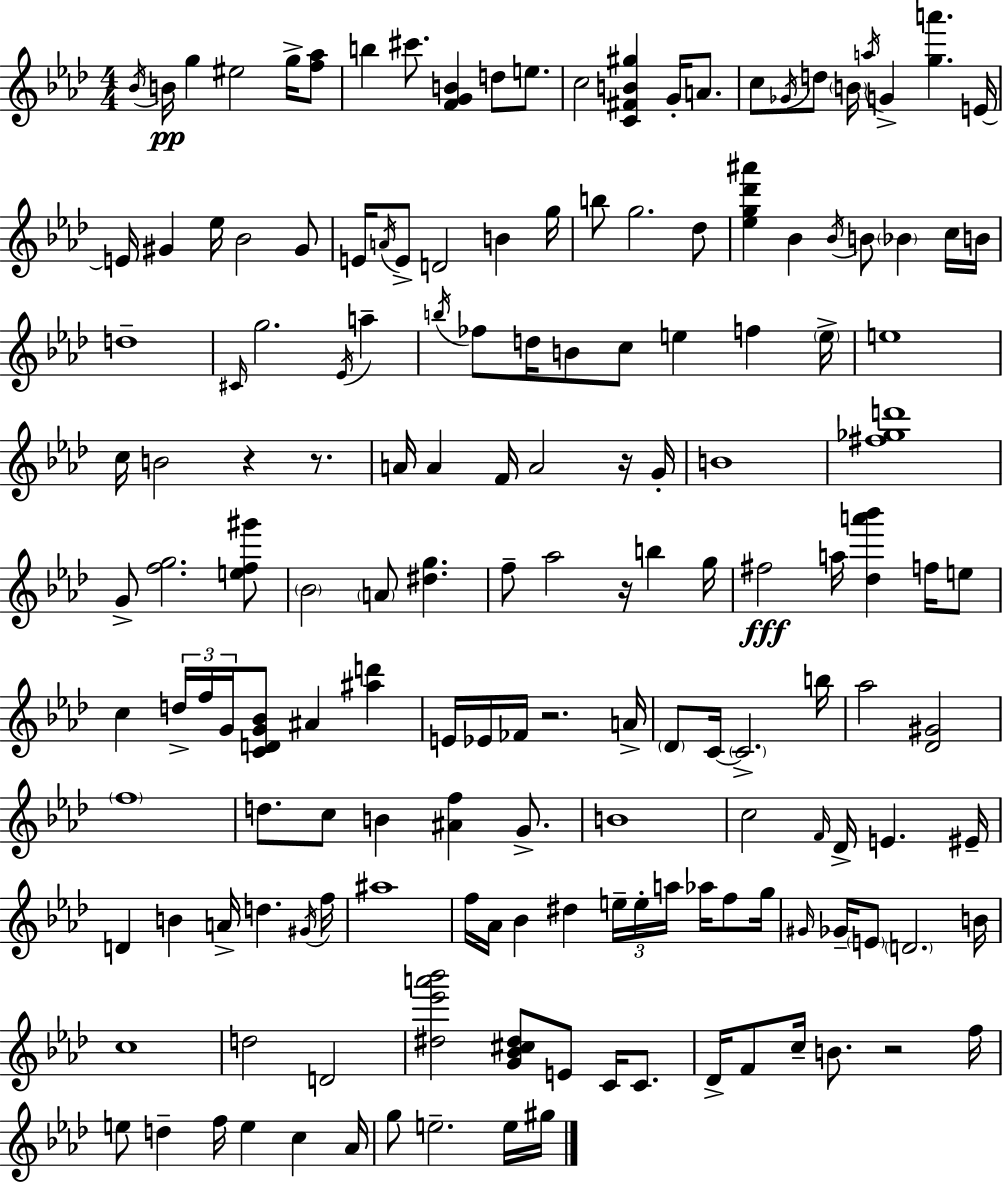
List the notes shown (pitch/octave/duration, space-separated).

{Bb4/s} B4/s G5/q E#5/h G5/s [F5,Ab5]/e B5/q C#6/e. [F4,G4,B4]/q D5/e E5/e. C5/h [C4,F#4,B4,G#5]/q G4/s A4/e. C5/e {Gb4/s} D5/e B4/s {A5/s} G4/q [G5,A6]/q. E4/s E4/s G#4/q Eb5/s Bb4/h G#4/e E4/s {A4/s} E4/e D4/h B4/q G5/s B5/e G5/h. Db5/e [Eb5,G5,Db6,A#6]/q Bb4/q {Bb4/s} B4/e Bb4/q C5/s B4/s D5/w {C#4/s} G5/h. {Eb4/s} A5/q {B5/s} Fb5/e D5/s B4/e C5/e E5/q F5/q E5/s E5/w C5/s B4/h R/q R/e. A4/s A4/q F4/s A4/h R/s G4/s B4/w [F#5,Gb5,D6]/w G4/e [F5,G5]/h. [E5,F5,G#6]/e Bb4/h A4/e [D#5,G5]/q. F5/e Ab5/h R/s B5/q G5/s F#5/h A5/s [Db5,A6,Bb6]/q F5/s E5/e C5/q 3(D5/s F5/s G4/s) [C4,D4,G4,Bb4]/e A#4/q [A#5,D6]/q E4/s Eb4/s Fb4/s R/h. A4/s Db4/e C4/s C4/h. B5/s Ab5/h [Db4,G#4]/h F5/w D5/e. C5/e B4/q [A#4,F5]/q G4/e. B4/w C5/h {F4/s} Db4/s E4/q. E#4/s D4/q B4/q A4/s D5/q. {G#4/s} F5/s A#5/w F5/s Ab4/s Bb4/q D#5/q 3(E5/s E5/s A5/s) Ab5/s F5/e G5/s {G#4/s} Gb4/s E4/e D4/h. B4/s C5/w D5/h D4/h [D#5,Eb6,A6,Bb6]/h [G4,Bb4,C#5,D#5]/e E4/e C4/s C4/e. Db4/s F4/e C5/s B4/e. R/h F5/s E5/e D5/q F5/s E5/q C5/q Ab4/s G5/e E5/h. E5/s G#5/s